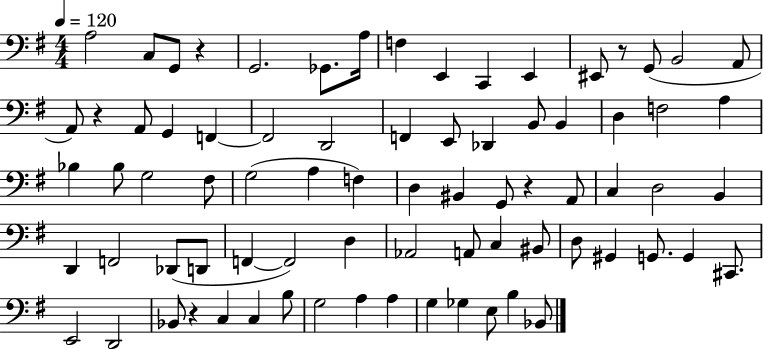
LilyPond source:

{
  \clef bass
  \numericTimeSignature
  \time 4/4
  \key g \major
  \tempo 4 = 120
  a2 c8 g,8 r4 | g,2. ges,8. a16 | f4 e,4 c,4 e,4 | eis,8 r8 g,8( b,2 a,8 | \break a,8) r4 a,8 g,4 f,4~ | f,2 d,2 | f,4 e,8 des,4 b,8 b,4 | d4 f2 a4 | \break bes4 bes8 g2 fis8 | g2( a4 f4) | d4 bis,4 g,8 r4 a,8 | c4 d2 b,4 | \break d,4 f,2 des,8( d,8 | f,4~ f,2) d4 | aes,2 a,8 c4 bis,8 | d8 gis,4 g,8. g,4 cis,8. | \break e,2 d,2 | bes,8 r4 c4 c4 b8 | g2 a4 a4 | g4 ges4 e8 b4 bes,8 | \break \bar "|."
}